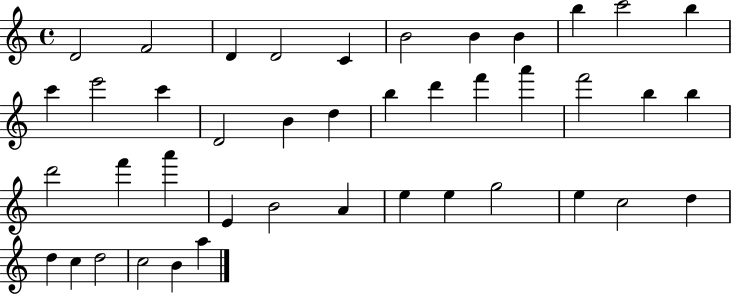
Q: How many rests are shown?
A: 0